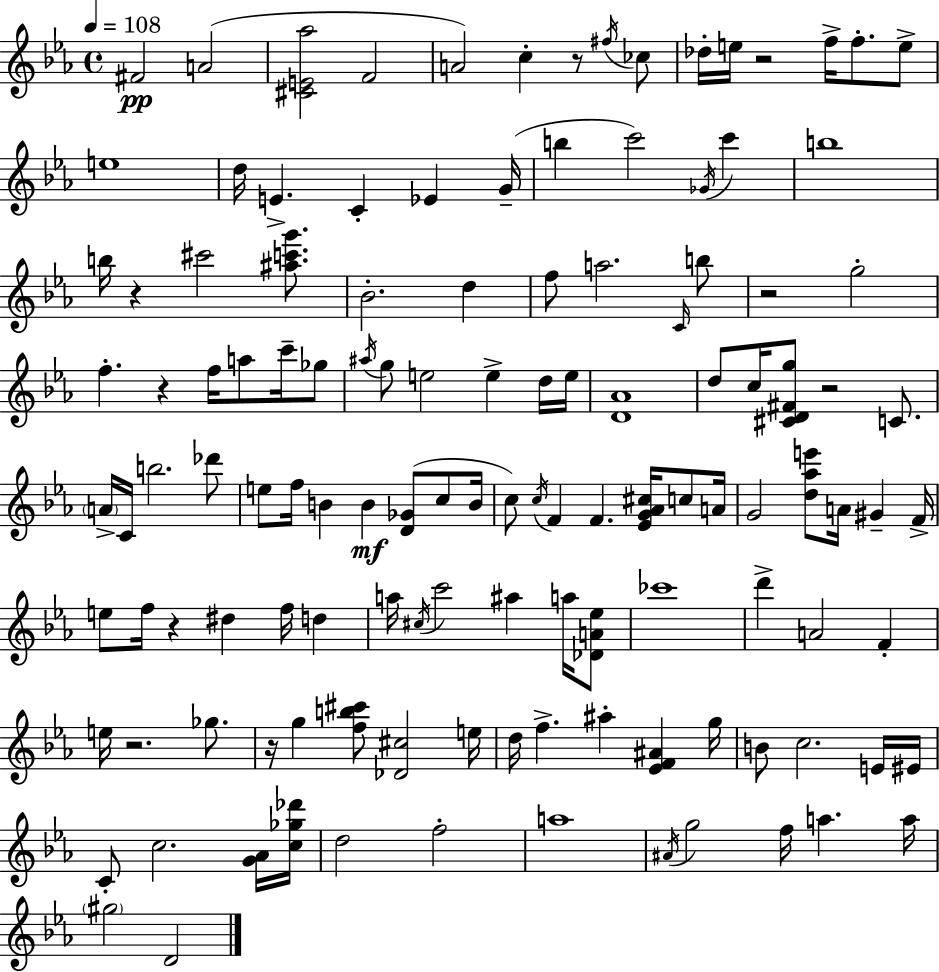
X:1
T:
M:C
L:1/8
Q:1/4=108
K:Cm
!pp!^F4 (=A4 | [^C=Ea]4 F4 | =A4) .c2 z {/^f/2} _c | ._d/2 =e/2 z4 !accent!f/2 .f3/2 !accent!=e |
=e8 | d/2 !accent!=E3 .C2 _E2 (!tenuto!G/2 | =b2 c'4) {/_G/2} c'2 | =b8 |
=b/2 z2 ^c'4 [^a=c'g']3/2 | .B6 d2 | f =a6 {C/2} =b | z4 .g4 |
.f3 z2 f/2 =a !tenuto!c'/2 _g | {/^a/2} g =e4 !accent!=e2 d/2 =e/2 | [DA]8 | d c/2 [^CD^Fg] z4 =C3/2 |
!accent!=A/2 C/2 =b6 _d' | =e f/2 =B2 !mf!=B2 ([D_G] c =B/2 | c) {/c/2} F2 F3 [EGA^c]/2 =c =A/2 | G4 [da=e'] =A/2 !tenuto!^G2 !accent!F/2 |
=e f/2 z2 ^d2 f/2 =d2 | =a/2 {/^c/2} =c'4 ^a2 =a/2 [_D=Ae] | _c'8 | !accent!d'2 =A4 .F2 |
=e/2 z6 _g3/2 | z/2 g2 [f=b^c'] [_D^c]4 =e/2 | d/2 !accent!f3 .^a2 [EF^A]2 g/2 | =B c6 =E/2 ^E/2 |
.C c6 [GA]/2 [c_g_d']/2 | d4 .f4 | =a8 | {/^A/2} g4 f/2 =a3 =a/2 |
^g4 D4 |]